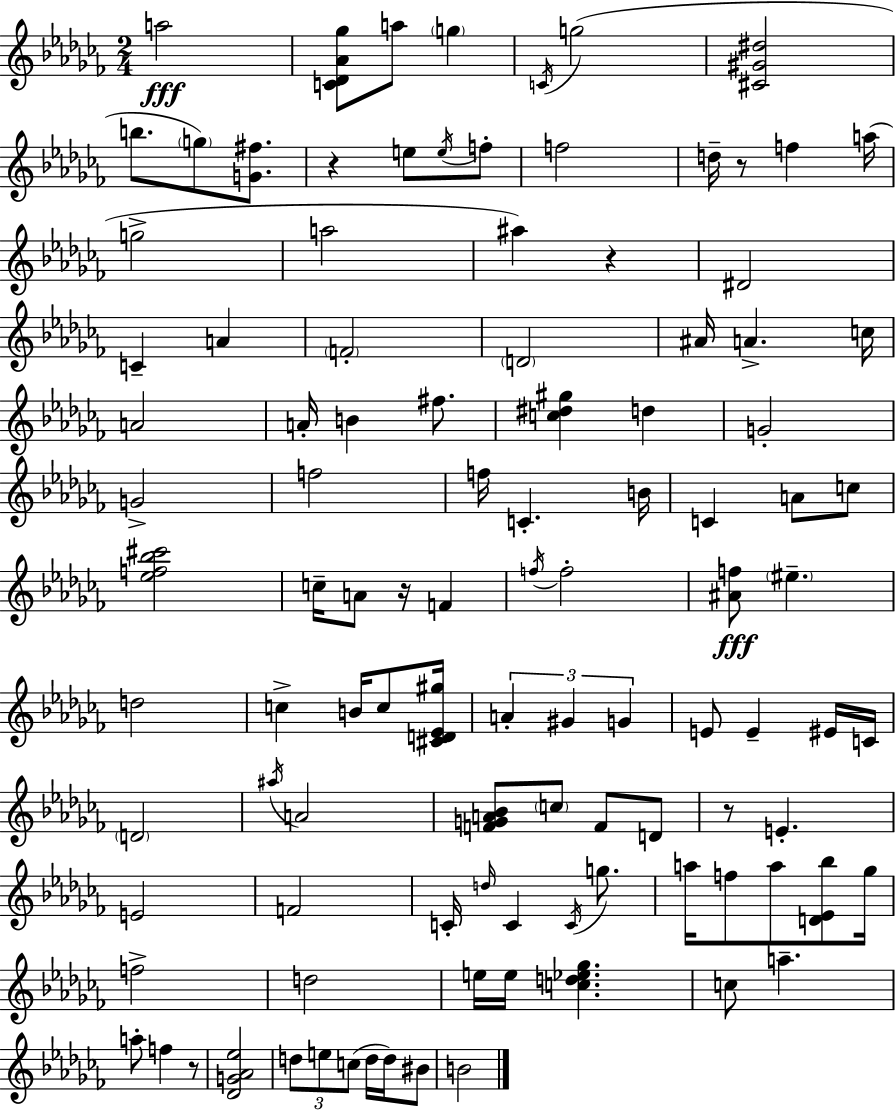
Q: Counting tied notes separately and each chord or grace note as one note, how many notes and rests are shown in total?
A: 106